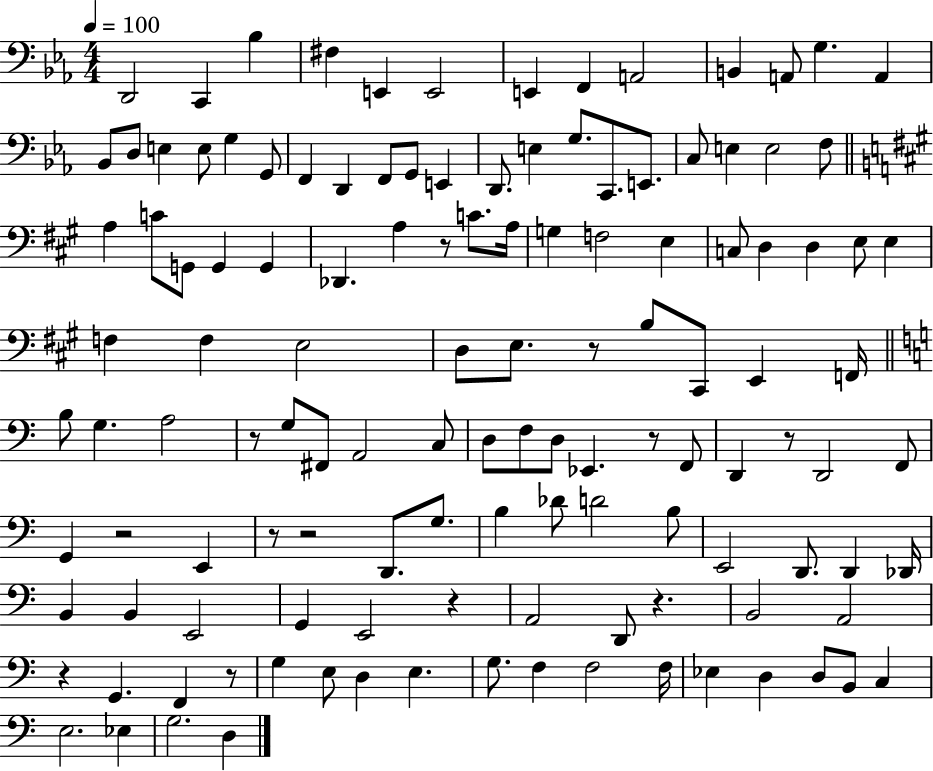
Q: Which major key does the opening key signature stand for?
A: Eb major